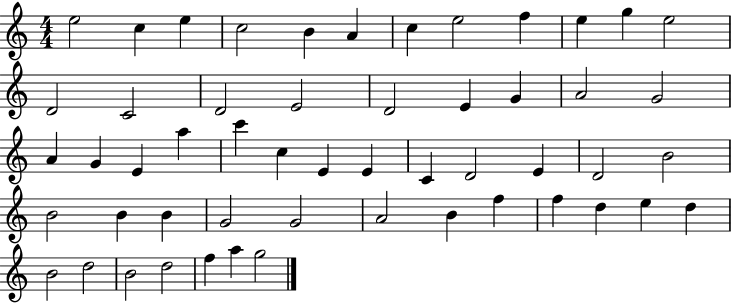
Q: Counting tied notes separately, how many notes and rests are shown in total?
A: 53